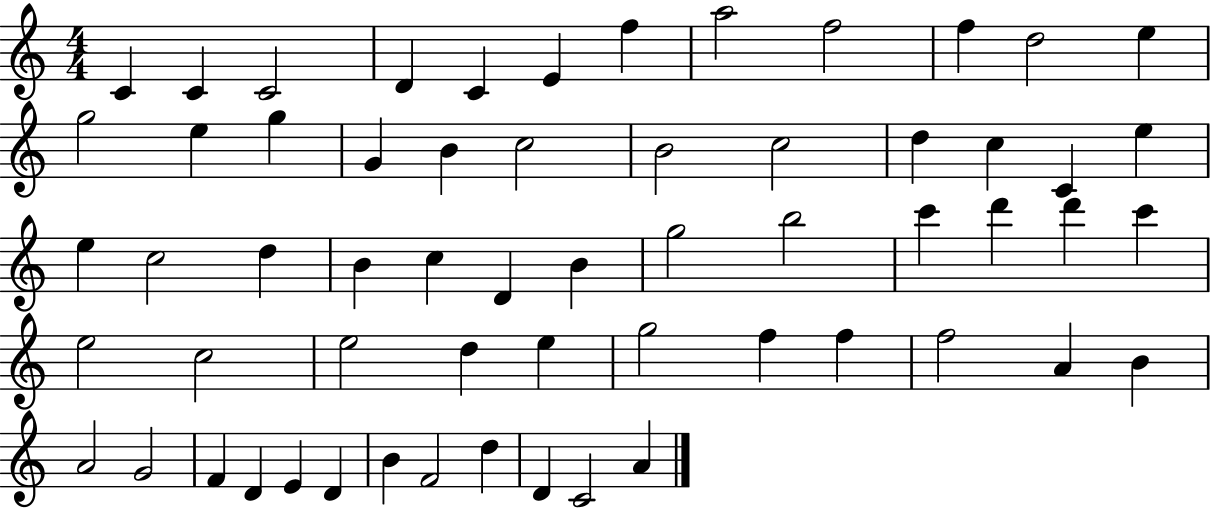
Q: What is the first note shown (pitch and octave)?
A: C4